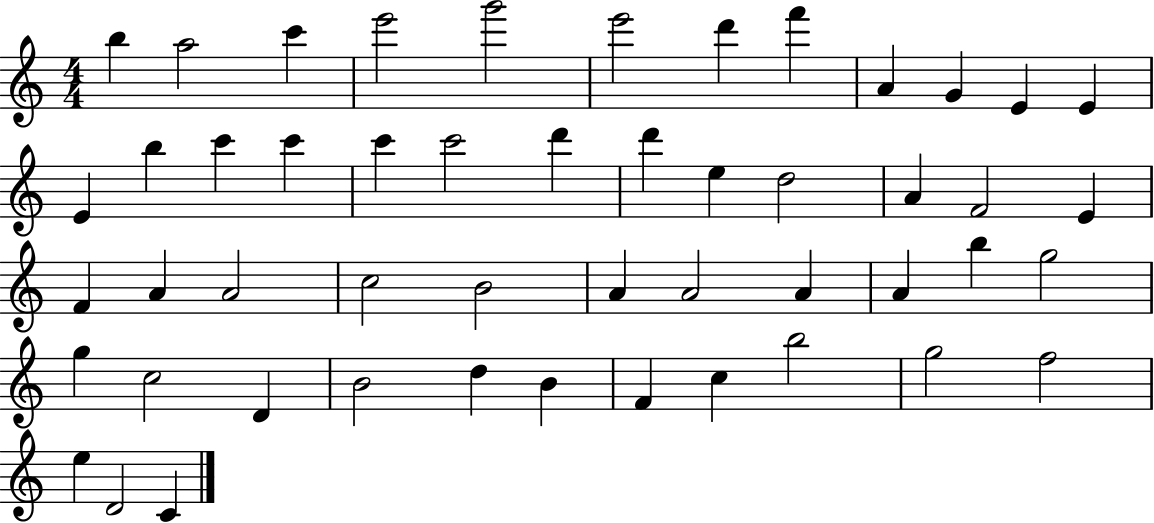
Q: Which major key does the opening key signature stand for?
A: C major